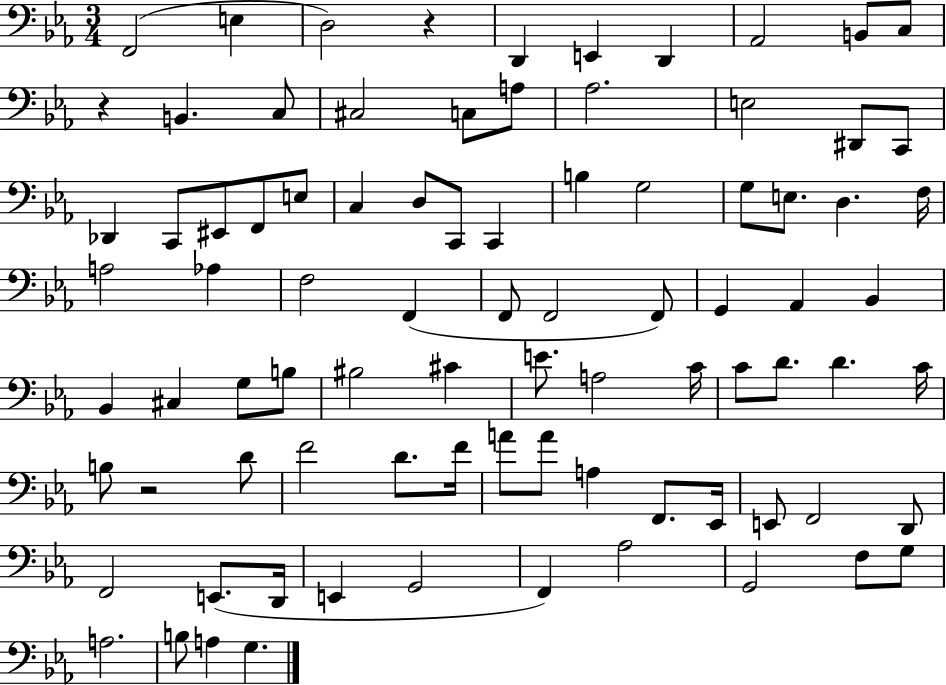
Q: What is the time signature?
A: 3/4